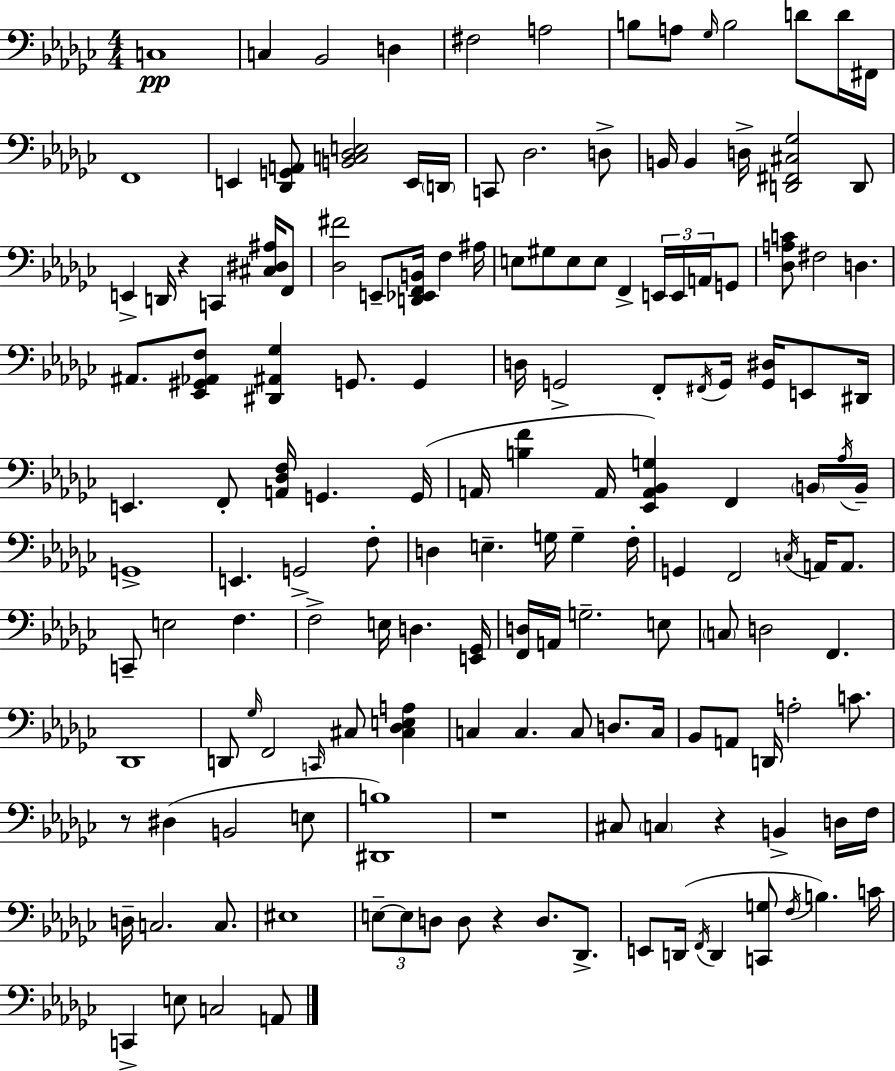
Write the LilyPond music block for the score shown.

{
  \clef bass
  \numericTimeSignature
  \time 4/4
  \key ees \minor
  c1\pp | c4 bes,2 d4 | fis2 a2 | b8 a8 \grace { ges16 } b2 d'8 d'16 fis,16 | \break f,1 | e,4 <des, g, a,>8 <b, c des e>2 e,16 \parenthesize d,16 | c,8 des2. d8-> | b,16 b,4 d16-> <d, fis, cis ges>2 d,8 | \break e,4-> d,16 r4 c,4 <cis dis ais>16 f,8 | <des fis'>2 e,8-- <d, ees, f, b,>16 f4 ais16 | e8 gis8 e8 e8 f,4-> \tuplet 3/2 { e,16 e,16 a,16 } g,8 | <des a c'>8 fis2 d4. | \break ais,8. <ees, gis, aes, f>8 <dis, ais, ges>4 g,8. g,4 | d16 g,2-> f,8-. \acciaccatura { fis,16 } g,16 <g, dis>16 e,8 dis,16 | e,4. f,8-. <a, des f>16 g,4. g,16( | a,16 <b f'>4 a,16 <ees, a, bes, g>4) f,4 \parenthesize b,16 \acciaccatura { aes16 } b,16-- | \break g,1-> | e,4. g,2-> f8-. | d4 e4.-- g16 g4-- f16-. | g,4 f,2 \acciaccatura { c16 } a,16 a,8. | \break c,8-- e2 f4. | f2-> e16 d4. <e, ges,>16 | <f, d>16 a,16 g2.-- e8 | \parenthesize c8 d2 f,4. | \break des,1 | d,8 \grace { ges16 } f,2 \grace { c,16 } cis8 <cis des e a>4 | c4 c4. c8 d8. c16 | bes,8 a,8 d,16 a2-. c'8. | \break r8 dis4( b,2 e8 | <dis, b>1) | r1 | cis8 \parenthesize c4 r4 b,4-> d16 f16 | \break d16-- c2. c8. | eis1 | \tuplet 3/2 { e8--~ e8 d8 } d8 r4 d8. des,8.-> | e,8 d,16( \acciaccatura { f,16 } d,4 <c, g>8 \acciaccatura { f16 } b4.) c'16 | \break c,4-> e8 c2 a,8 | \bar "|."
}